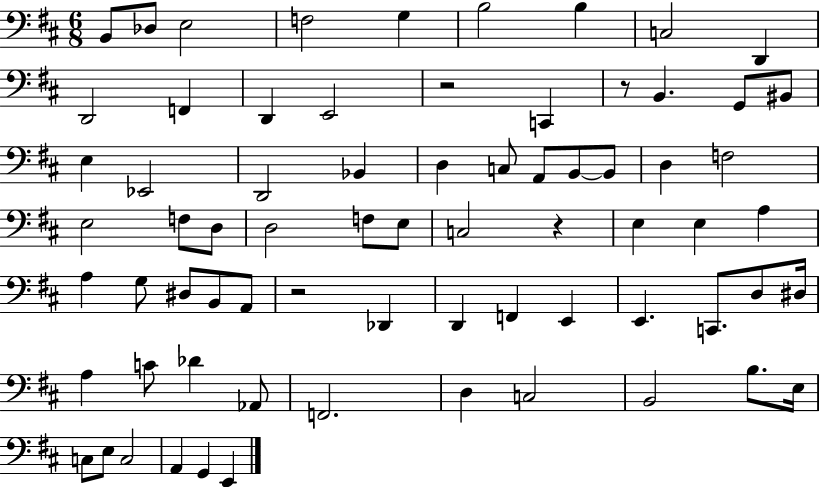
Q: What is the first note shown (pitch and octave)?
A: B2